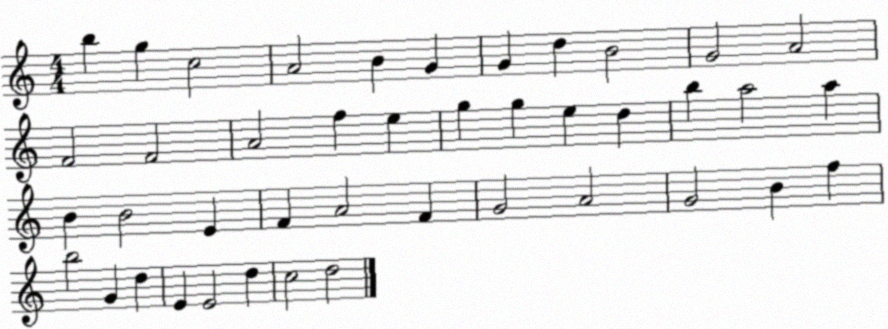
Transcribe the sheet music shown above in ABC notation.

X:1
T:
M:4/4
L:1/8
K:C
b2 g2 c4 | A4 B2 G2 | G2 d2 B4 | G4 A4 |
F4 F4 | A4 f2 e2 | g2 g2 e2 d2 | b2 a4 a2 |
B2 B4 E2 | F2 A4 F2 | G4 A4 | G4 B2 f2 |
b4 G2 d2 | E2 E4 d2 | c4 d4 |]